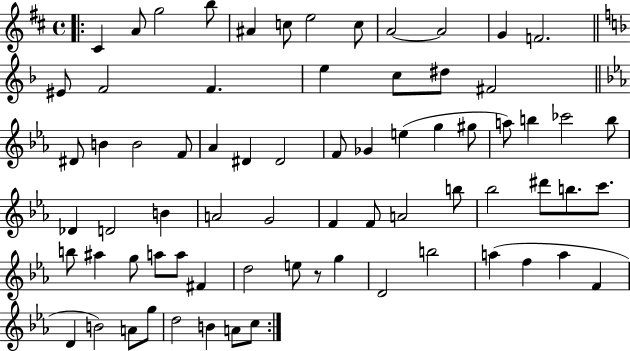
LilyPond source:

{
  \clef treble
  \time 4/4
  \defaultTimeSignature
  \key d \major
  \repeat volta 2 { \bar ".|:" cis'4 a'8 g''2 b''8 | ais'4 c''8 e''2 c''8 | a'2~ a'2 | g'4 f'2. | \break \bar "||" \break \key f \major eis'8 f'2 f'4. | e''4 c''8 dis''8 fis'2 | \bar "||" \break \key ees \major dis'8 b'4 b'2 f'8 | aes'4 dis'4 dis'2 | f'8 ges'4 e''4( g''4 gis''8 | a''8) b''4 ces'''2 b''8 | \break des'4 d'2 b'4 | a'2 g'2 | f'4 f'8 a'2 b''8 | bes''2 dis'''8 b''8. c'''8. | \break b''8 ais''4 g''8 a''8 a''8 fis'4 | d''2 e''8 r8 g''4 | d'2 b''2 | a''4( f''4 a''4 f'4 | \break d'4 b'2) a'8 g''8 | d''2 b'4 a'8 c''8 | }
}